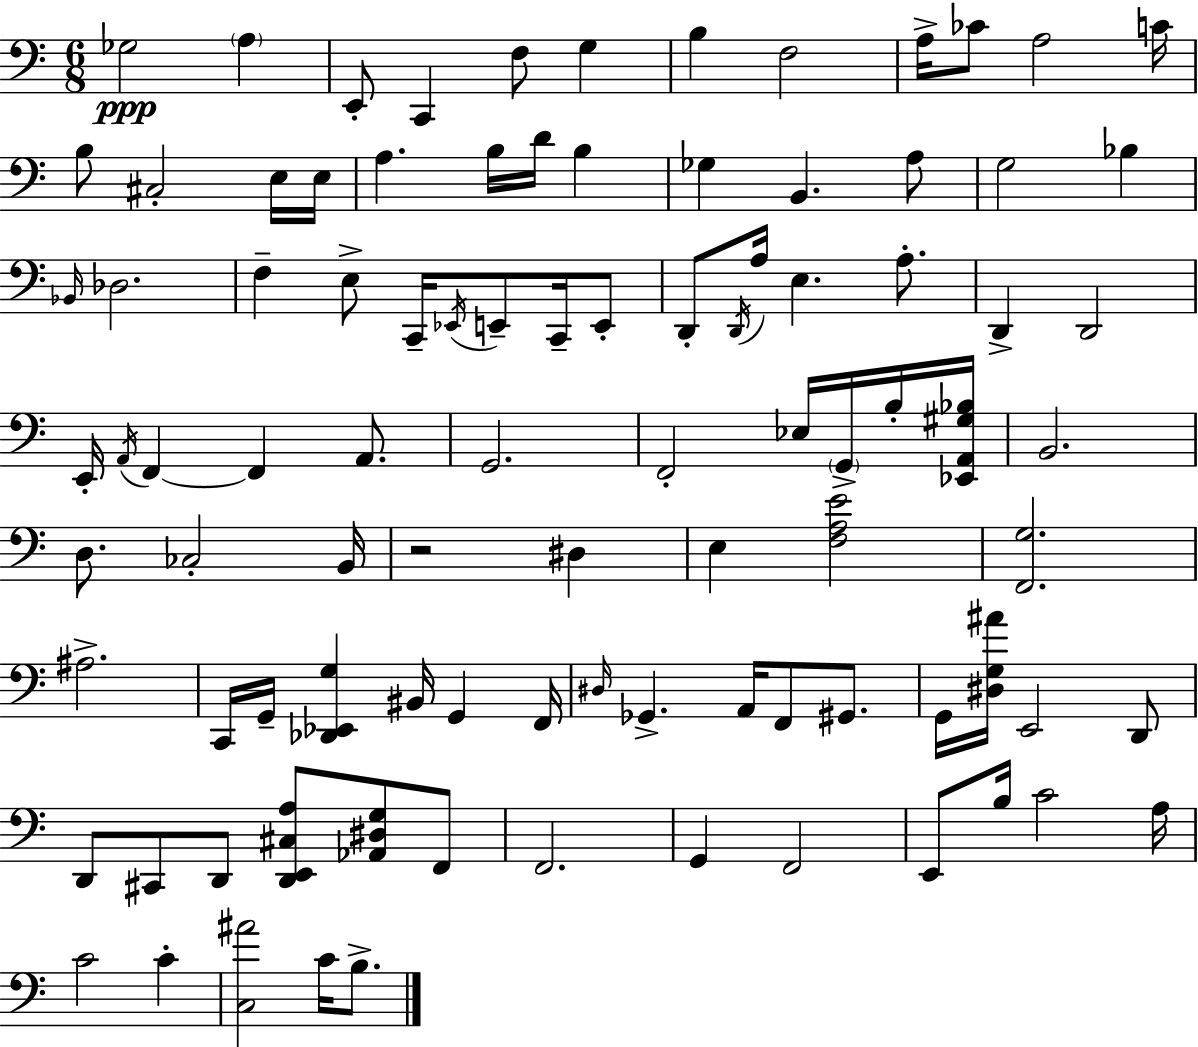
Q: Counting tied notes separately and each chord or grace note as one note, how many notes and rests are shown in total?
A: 95